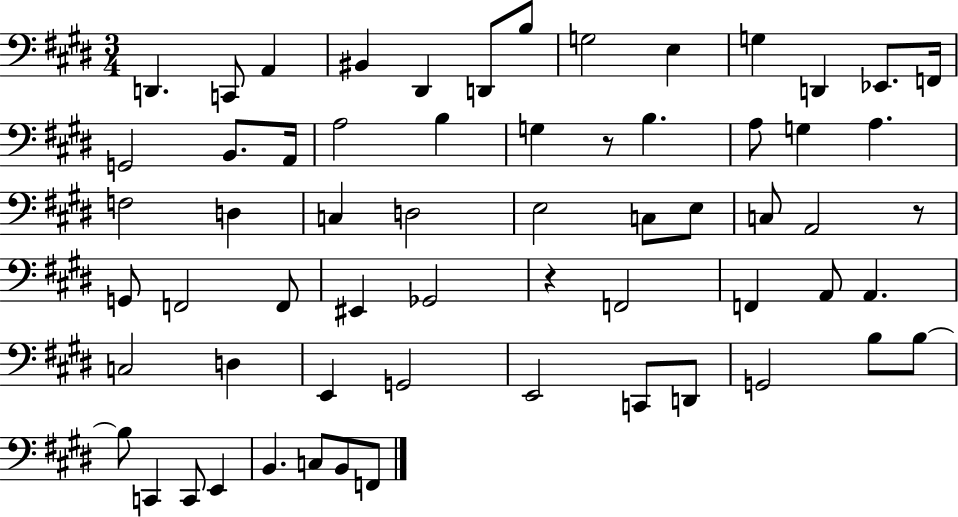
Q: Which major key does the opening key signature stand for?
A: E major